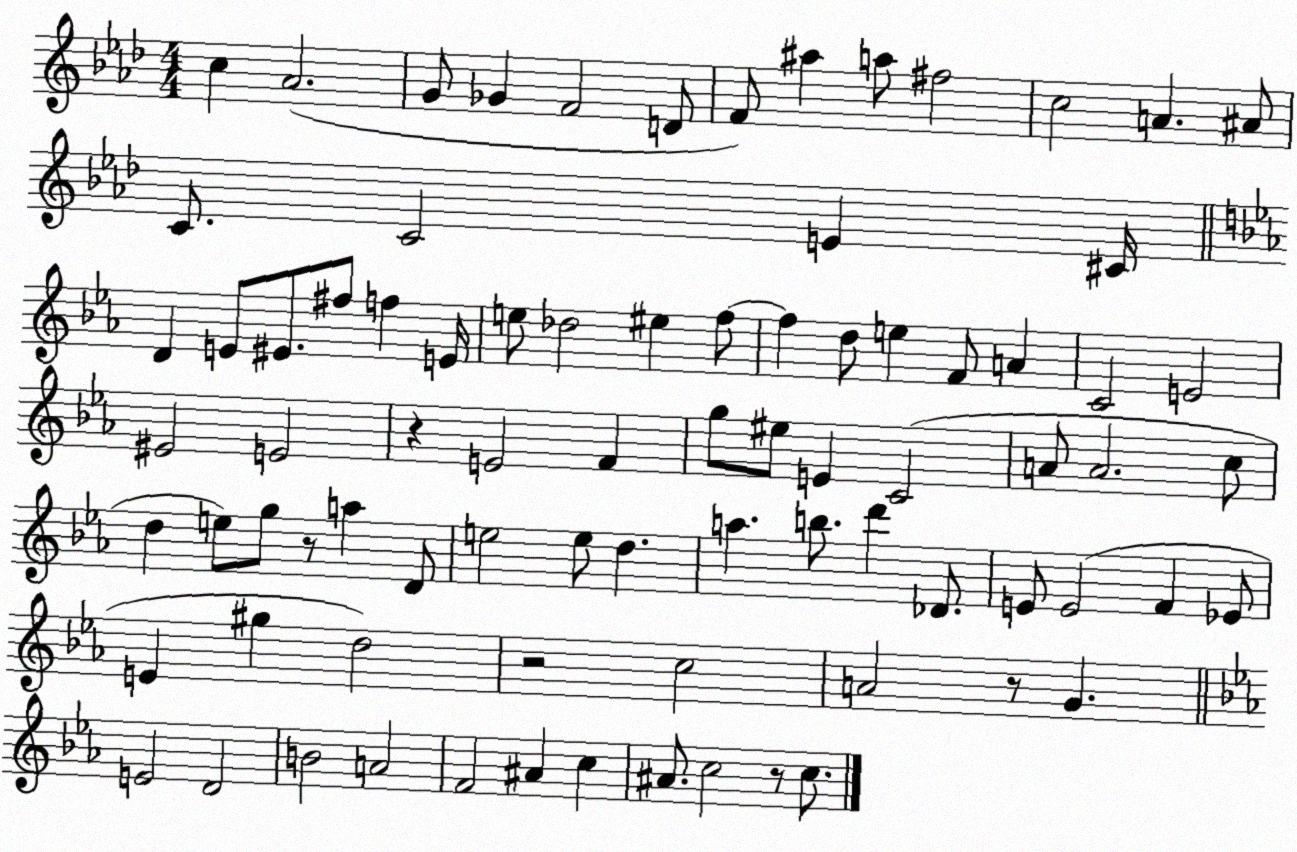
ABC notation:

X:1
T:
M:4/4
L:1/8
K:Ab
c2 (A6 | G _G2 F4 =D | F) ^a2 =a ^f4 | c4 =A3 ^A |
C3/2 C4 =E2 ^C/2 ||
K:Eb
D2 =E ^E3/2 ^f =f2 =E/2 | =e _d4 ^e2 f- | f2 d =e2 F =A2 | C4 =E4 |
^E4 =E4 | z2 =E4 F2 | g ^e =E2 (C4 | =A =A6 c |
d2 =e) g z =a2 D | =e4 =e d3 | =a3 =b3/2 d'2 _D3/2 | =E (=E4 F2 _E |
=E2 ^g2 d4) | z4 c4 | =A4 z G3 ||
K:Eb
=E4 D4 | =B4 =A4 | F4 ^A2 c2 | ^A3/2 c4 z c3/2 |]